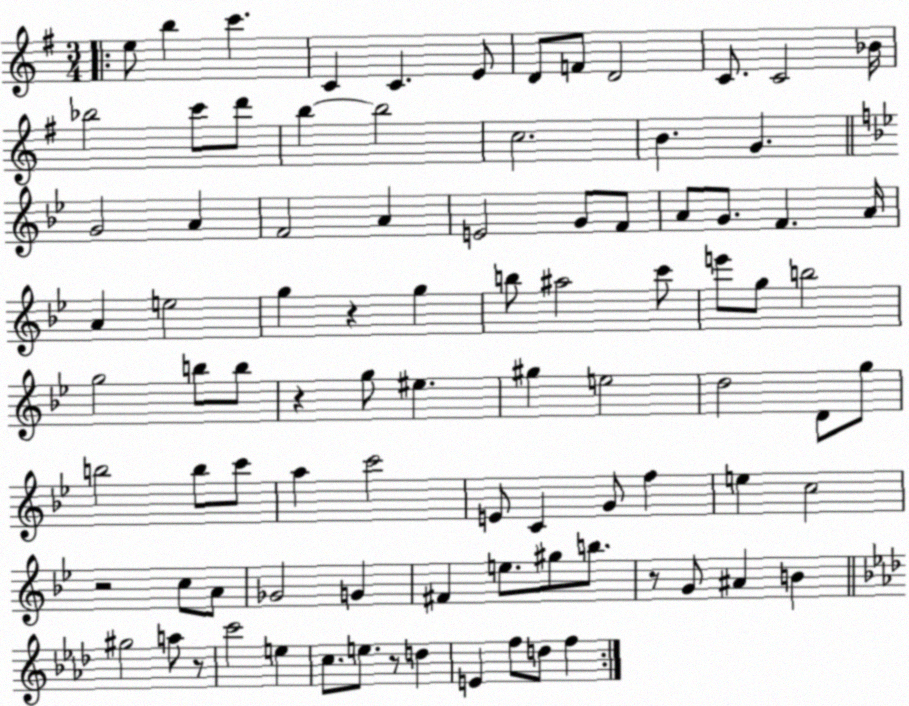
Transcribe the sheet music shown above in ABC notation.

X:1
T:
M:3/4
L:1/8
K:G
|: e b2 c'3 | C2 C3 E | D =F D4 | C3/2 C4 _B/2 |
_b4 c' d' | b2- b4 | c6 | B3 G3 ||
K:Gm
G4 A2 | F4 A2 | =E4 G F | A G3/2 F3 A/2 |
A2 =e4 | g2 z2 g2 | =b ^a4 c' | =e' g =b4 |
g4 =b =b | z2 g ^e3 | ^g2 =e4 | d4 D g |
=b4 =b c' | a2 c'4 | =E C2 G f2 | =e2 c4 |
z4 c A | _G4 =G2 | ^F2 =e3/2 ^g =b3/2 | z G ^A2 =B2 ||
K:Fm
^g4 =a z | c'4 =e2 | c3/2 =e3/2 z =d2 | =E2 f =d f2 :|